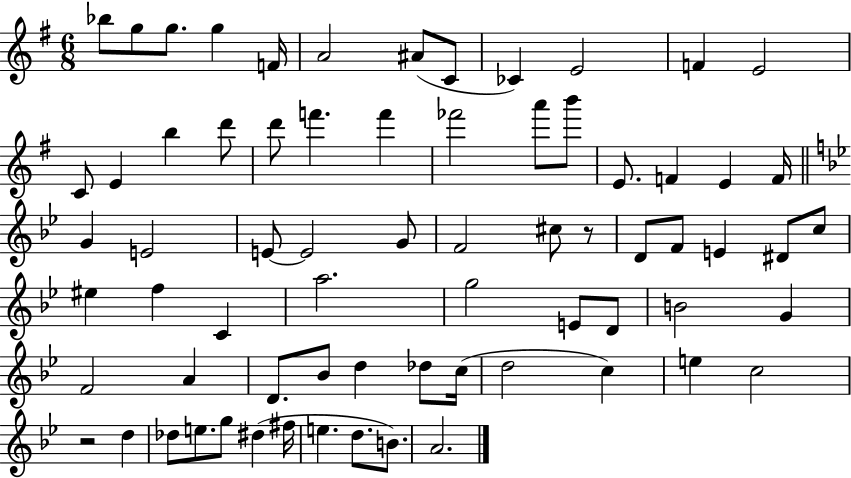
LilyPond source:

{
  \clef treble
  \numericTimeSignature
  \time 6/8
  \key g \major
  bes''8 g''8 g''8. g''4 f'16 | a'2 ais'8( c'8 | ces'4) e'2 | f'4 e'2 | \break c'8 e'4 b''4 d'''8 | d'''8 f'''4. f'''4 | fes'''2 a'''8 b'''8 | e'8. f'4 e'4 f'16 | \break \bar "||" \break \key g \minor g'4 e'2 | e'8~ e'2 g'8 | f'2 cis''8 r8 | d'8 f'8 e'4 dis'8 c''8 | \break eis''4 f''4 c'4 | a''2. | g''2 e'8 d'8 | b'2 g'4 | \break f'2 a'4 | d'8. bes'8 d''4 des''8 c''16( | d''2 c''4) | e''4 c''2 | \break r2 d''4 | des''8 e''8. g''8 dis''4( fis''16 | e''4. d''8. b'8.) | a'2. | \break \bar "|."
}